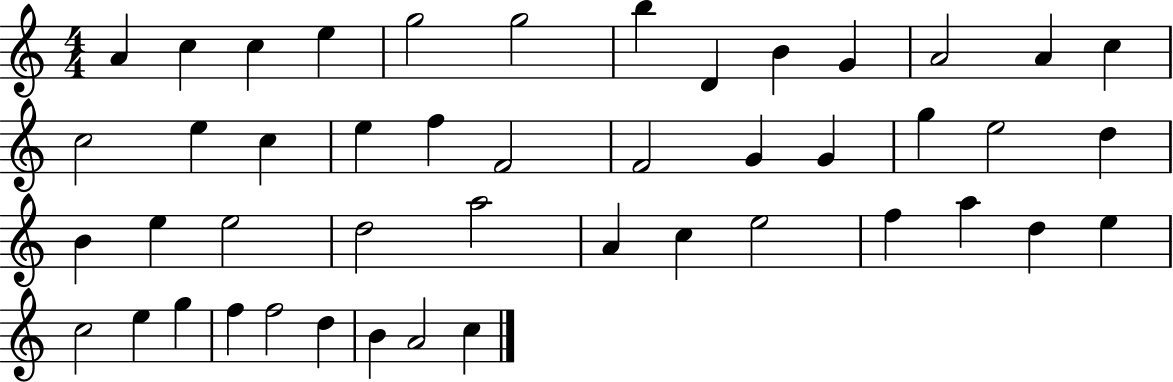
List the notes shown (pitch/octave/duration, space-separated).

A4/q C5/q C5/q E5/q G5/h G5/h B5/q D4/q B4/q G4/q A4/h A4/q C5/q C5/h E5/q C5/q E5/q F5/q F4/h F4/h G4/q G4/q G5/q E5/h D5/q B4/q E5/q E5/h D5/h A5/h A4/q C5/q E5/h F5/q A5/q D5/q E5/q C5/h E5/q G5/q F5/q F5/h D5/q B4/q A4/h C5/q